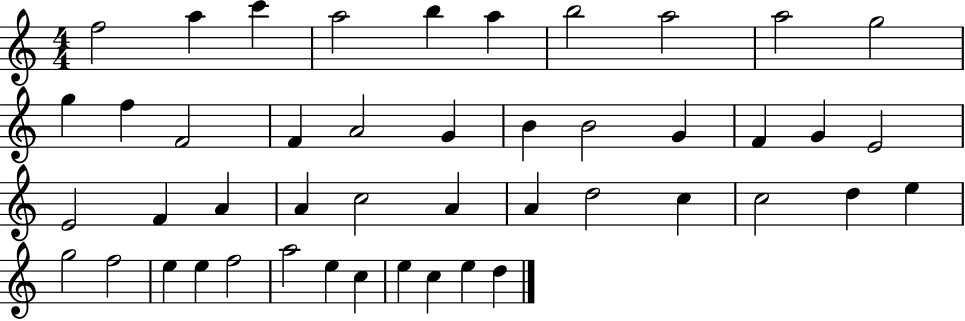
{
  \clef treble
  \numericTimeSignature
  \time 4/4
  \key c \major
  f''2 a''4 c'''4 | a''2 b''4 a''4 | b''2 a''2 | a''2 g''2 | \break g''4 f''4 f'2 | f'4 a'2 g'4 | b'4 b'2 g'4 | f'4 g'4 e'2 | \break e'2 f'4 a'4 | a'4 c''2 a'4 | a'4 d''2 c''4 | c''2 d''4 e''4 | \break g''2 f''2 | e''4 e''4 f''2 | a''2 e''4 c''4 | e''4 c''4 e''4 d''4 | \break \bar "|."
}